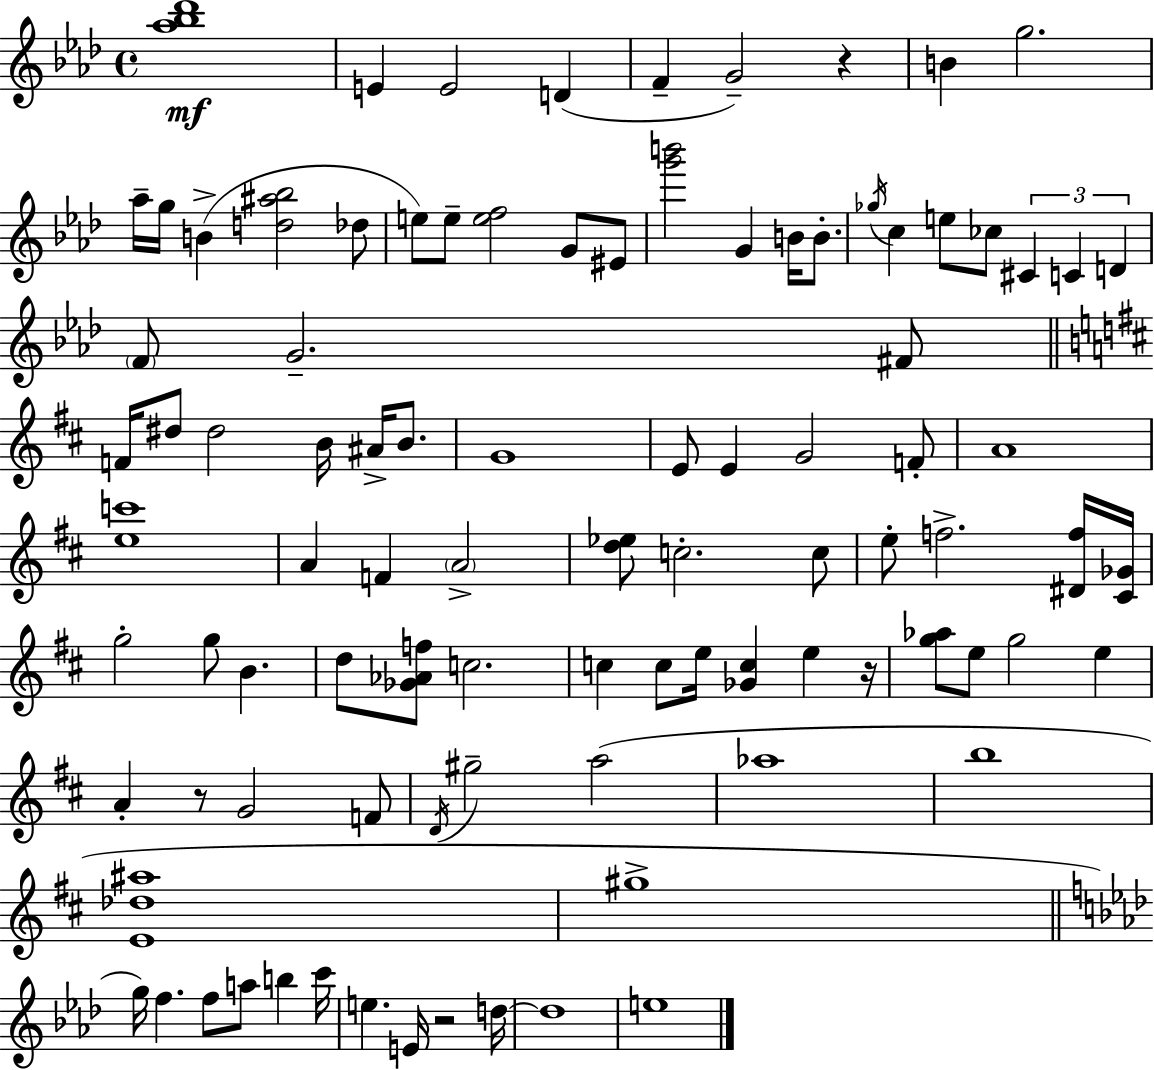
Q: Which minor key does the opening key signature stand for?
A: F minor